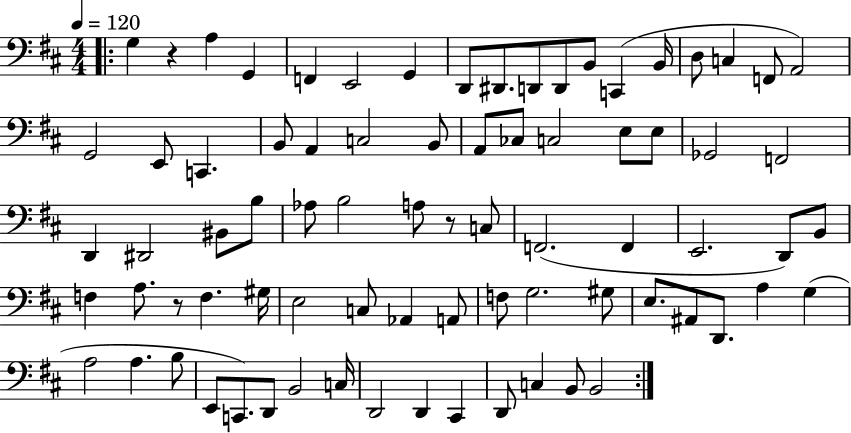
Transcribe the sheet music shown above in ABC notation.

X:1
T:
M:4/4
L:1/8
Q:1/4=120
K:D clef=bass
|: G,2 z2 A,2 G,,2 | =F,,2 E,,4 G,,2 | D,, ^D,,3/2 =D,, =D,, B,, (=C,,2 B,,/2 | D, =C,2 =F,, A,,4) |
G,,4 E,, =C,,3 | B,, A,,2 =C,4 B,, | A,, _C, =C,4 E, E, | _G,,4 =F,,4 |
D,,2 ^D,,4 ^B,, =B, | _A, B,4 =A, z =C, | (=F,,6 =F,,2 | E,,6 D,,) B,, |
=F,2 A,3/2 z =F,3 ^G,/2 | E,4 =C, _A,,2 =A,, | =F, G,6 ^G, | E,3/2 ^A,, D,,3/2 =A,2 (G,2 |
A,4 A,3 B, | E,, =C,,3/2) D,, B,,4 =C,/2 | D,,4 D,,2 C,,2 | D,, =C,2 B,, B,,4 :|